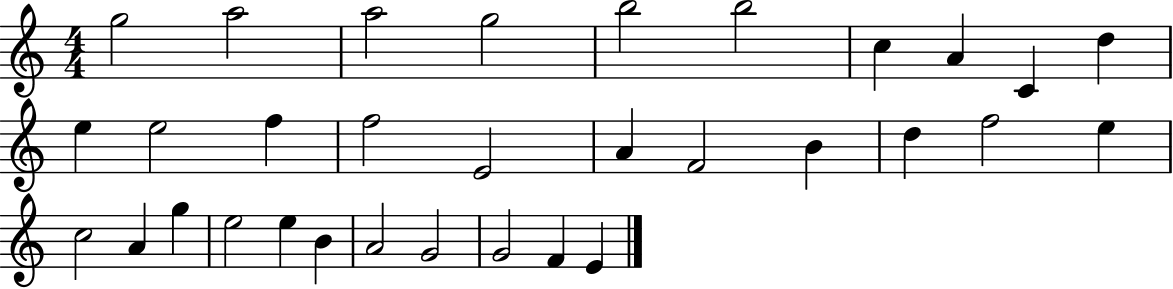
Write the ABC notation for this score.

X:1
T:
M:4/4
L:1/8
K:C
g4 a4 | a4 g4 | b4 b4 | c2 A2 C2 d2 |
e2 e4 f2 | f4 E4 | A2 F4 B2 | d2 f4 e2 |
c4 A2 g2 | e4 e2 B2 | A4 G4 | G4 F2 E2 |]